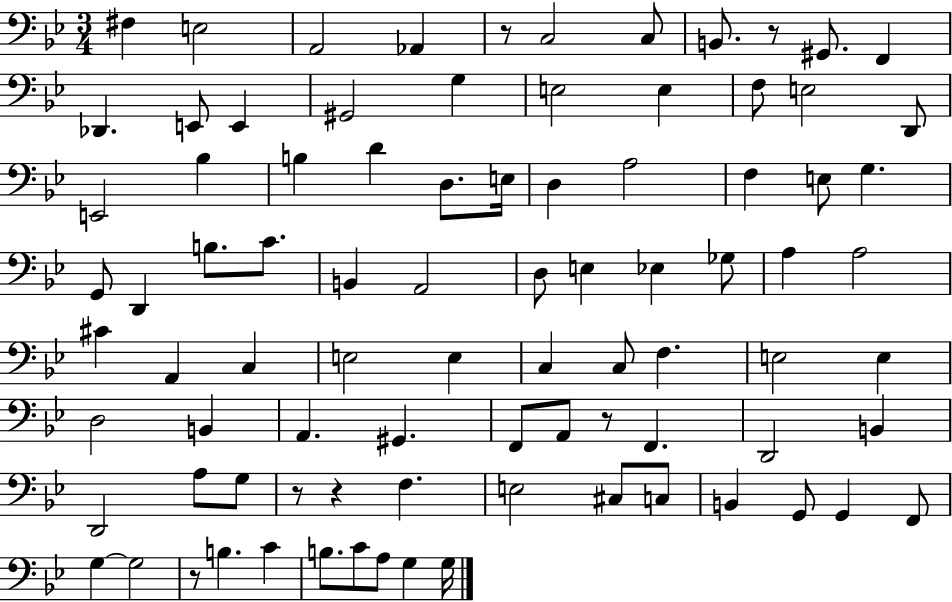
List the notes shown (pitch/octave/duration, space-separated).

F#3/q E3/h A2/h Ab2/q R/e C3/h C3/e B2/e. R/e G#2/e. F2/q Db2/q. E2/e E2/q G#2/h G3/q E3/h E3/q F3/e E3/h D2/e E2/h Bb3/q B3/q D4/q D3/e. E3/s D3/q A3/h F3/q E3/e G3/q. G2/e D2/q B3/e. C4/e. B2/q A2/h D3/e E3/q Eb3/q Gb3/e A3/q A3/h C#4/q A2/q C3/q E3/h E3/q C3/q C3/e F3/q. E3/h E3/q D3/h B2/q A2/q. G#2/q. F2/e A2/e R/e F2/q. D2/h B2/q D2/h A3/e G3/e R/e R/q F3/q. E3/h C#3/e C3/e B2/q G2/e G2/q F2/e G3/q G3/h R/e B3/q. C4/q B3/e. C4/e A3/e G3/q G3/s